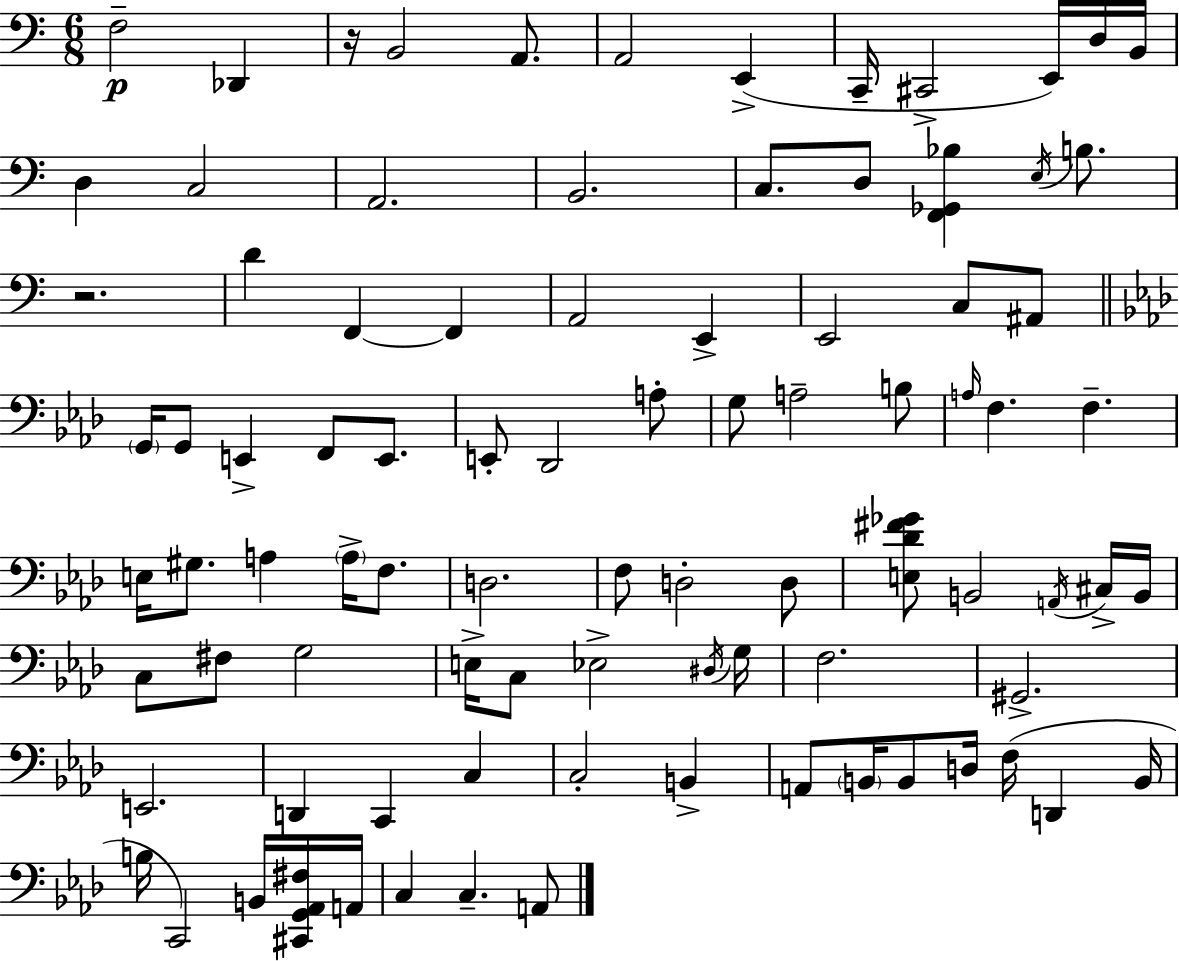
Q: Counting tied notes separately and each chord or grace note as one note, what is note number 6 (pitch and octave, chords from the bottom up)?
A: E2